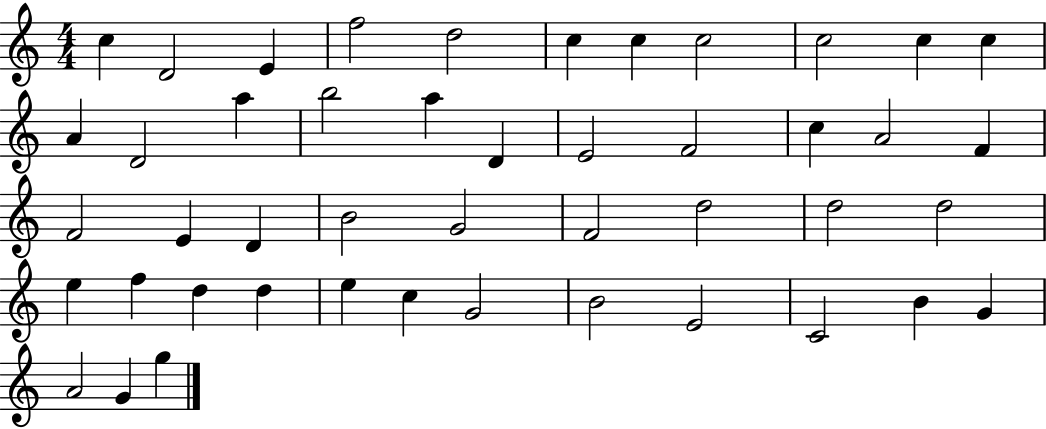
{
  \clef treble
  \numericTimeSignature
  \time 4/4
  \key c \major
  c''4 d'2 e'4 | f''2 d''2 | c''4 c''4 c''2 | c''2 c''4 c''4 | \break a'4 d'2 a''4 | b''2 a''4 d'4 | e'2 f'2 | c''4 a'2 f'4 | \break f'2 e'4 d'4 | b'2 g'2 | f'2 d''2 | d''2 d''2 | \break e''4 f''4 d''4 d''4 | e''4 c''4 g'2 | b'2 e'2 | c'2 b'4 g'4 | \break a'2 g'4 g''4 | \bar "|."
}